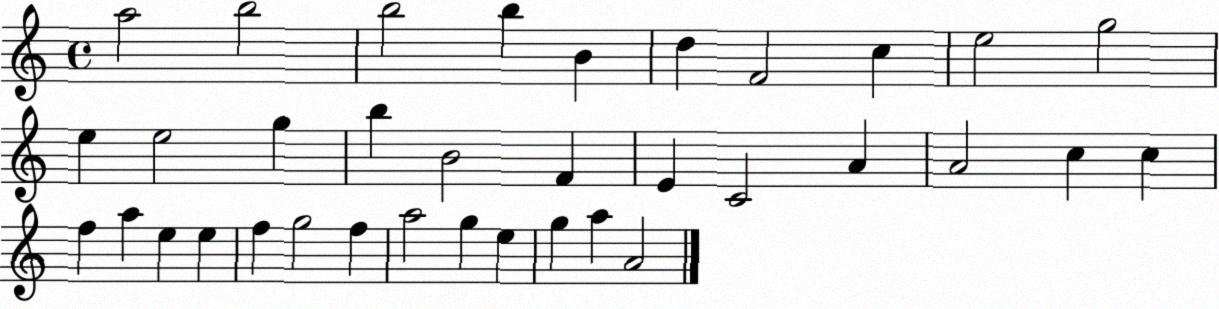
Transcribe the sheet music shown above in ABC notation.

X:1
T:
M:C
L:1/8
K:C
a4 b4 | b4 b2 B2 | d2 F4 c2 | e4 g4 |
e2 e4 g2 | b2 B4 F2 | E2 C4 A2 | A4 c2 c2 |
f2 a2 e2 e2 | f2 g4 f2 | a4 g2 e2 | g2 a2 A4 |]